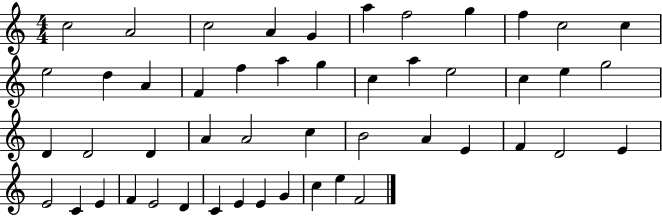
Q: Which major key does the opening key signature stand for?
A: C major